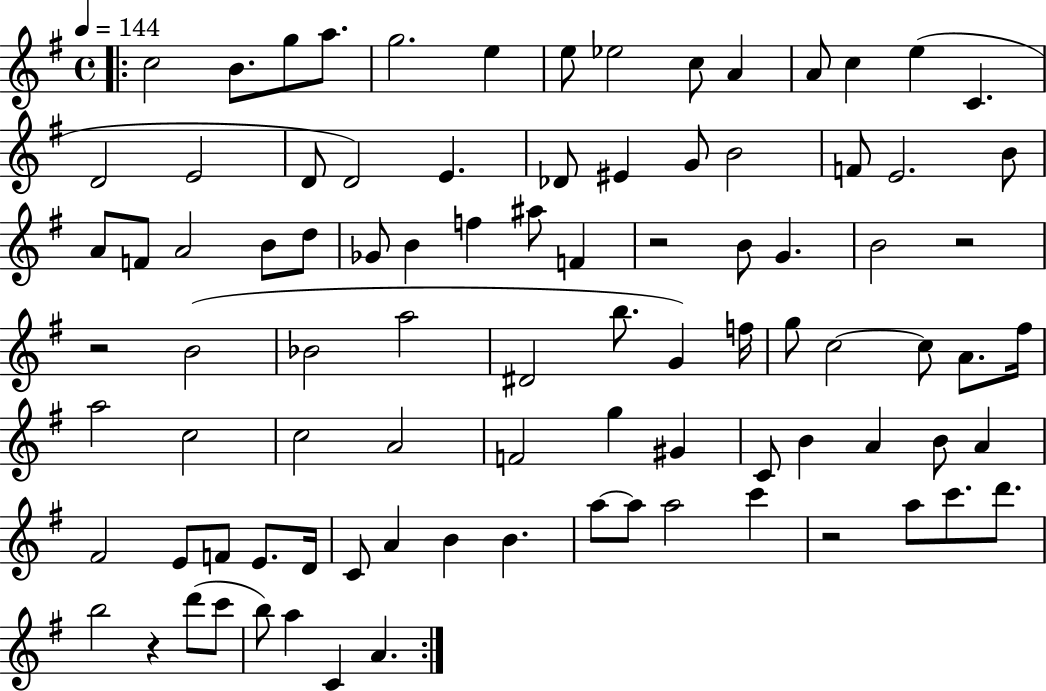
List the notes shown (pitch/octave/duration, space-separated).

C5/h B4/e. G5/e A5/e. G5/h. E5/q E5/e Eb5/h C5/e A4/q A4/e C5/q E5/q C4/q. D4/h E4/h D4/e D4/h E4/q. Db4/e E#4/q G4/e B4/h F4/e E4/h. B4/e A4/e F4/e A4/h B4/e D5/e Gb4/e B4/q F5/q A#5/e F4/q R/h B4/e G4/q. B4/h R/h R/h B4/h Bb4/h A5/h D#4/h B5/e. G4/q F5/s G5/e C5/h C5/e A4/e. F#5/s A5/h C5/h C5/h A4/h F4/h G5/q G#4/q C4/e B4/q A4/q B4/e A4/q F#4/h E4/e F4/e E4/e. D4/s C4/e A4/q B4/q B4/q. A5/e A5/e A5/h C6/q R/h A5/e C6/e. D6/e. B5/h R/q D6/e C6/e B5/e A5/q C4/q A4/q.